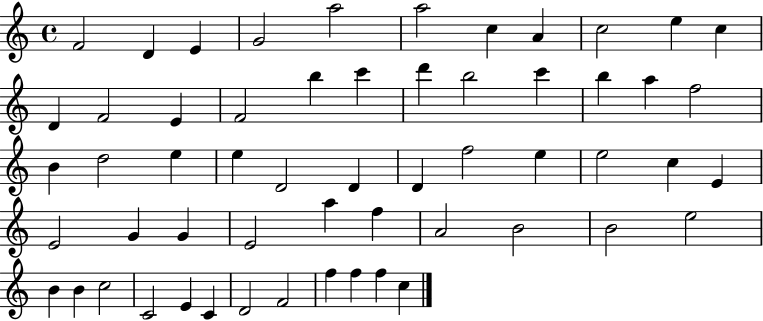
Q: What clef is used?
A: treble